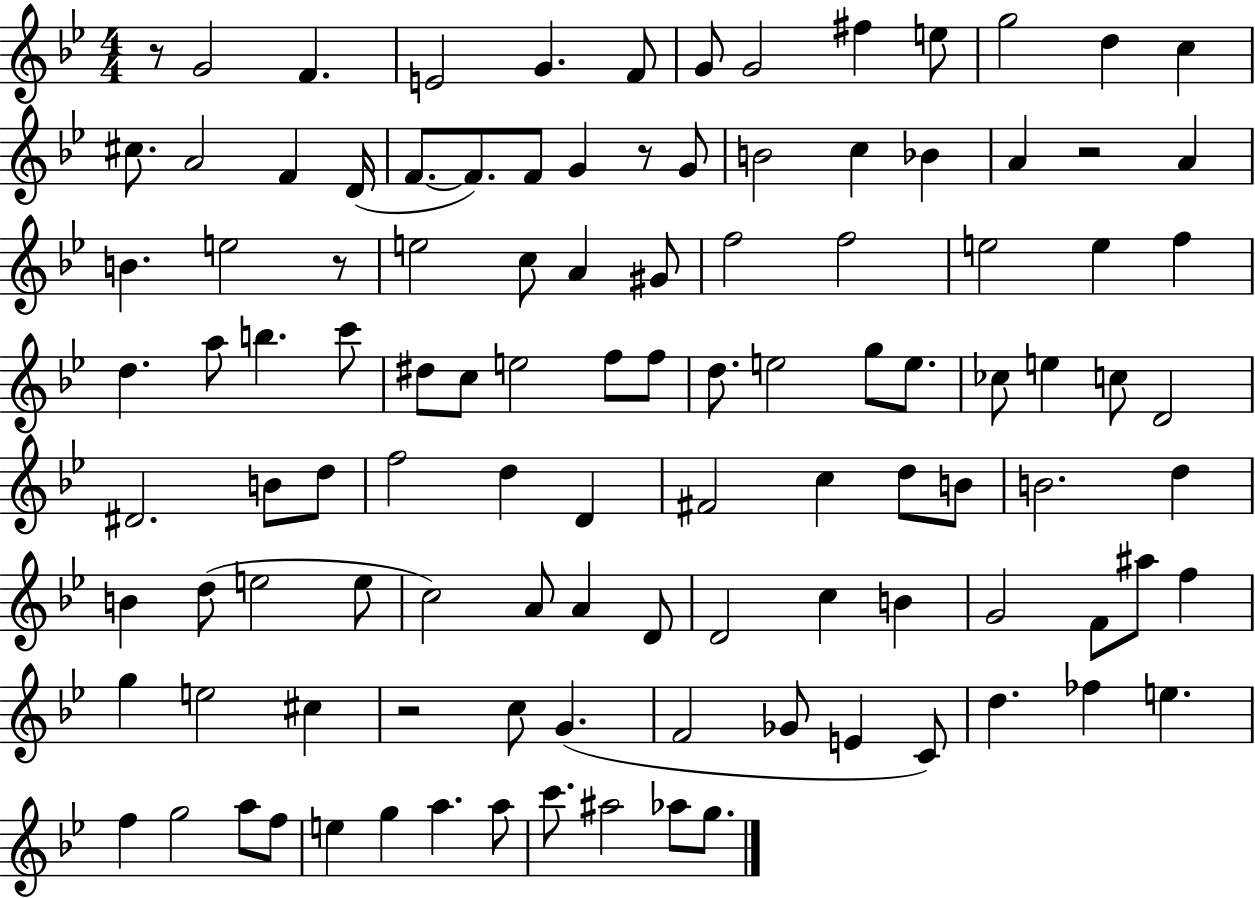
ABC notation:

X:1
T:
M:4/4
L:1/8
K:Bb
z G4 F3 | =E4 G3 F | G G4 ^f2 =e | g4 d2 c2 |
^c3/2 A4 F2 (D/2 | F3/2- F3/2) F G2 z G | =B4 c2 _B2 | A2 z4 A2 |
=B3 =e4 z | =e4 c A2 ^G | f4 f4 | =e4 =e2 f2 |
d3 a =b3 c' | ^d c =e4 f f | d3/2 =e4 g =e3/2 | _c =e2 =c D4 |
^D6 =B =d | f4 d2 D2 | ^F4 c2 d =B | =B6 d2 |
=B2 (d =e4 =e | c4) A A2 D | D4 c2 =B2 | G4 F ^a f2 |
g2 =e4 ^c2 | z4 c (G3 | F4 _G =E2 C) | d3 _f2 =e3 |
f2 g4 a f | =e2 g2 a3 a | c'3/2 ^a4 _a g3/2 |]